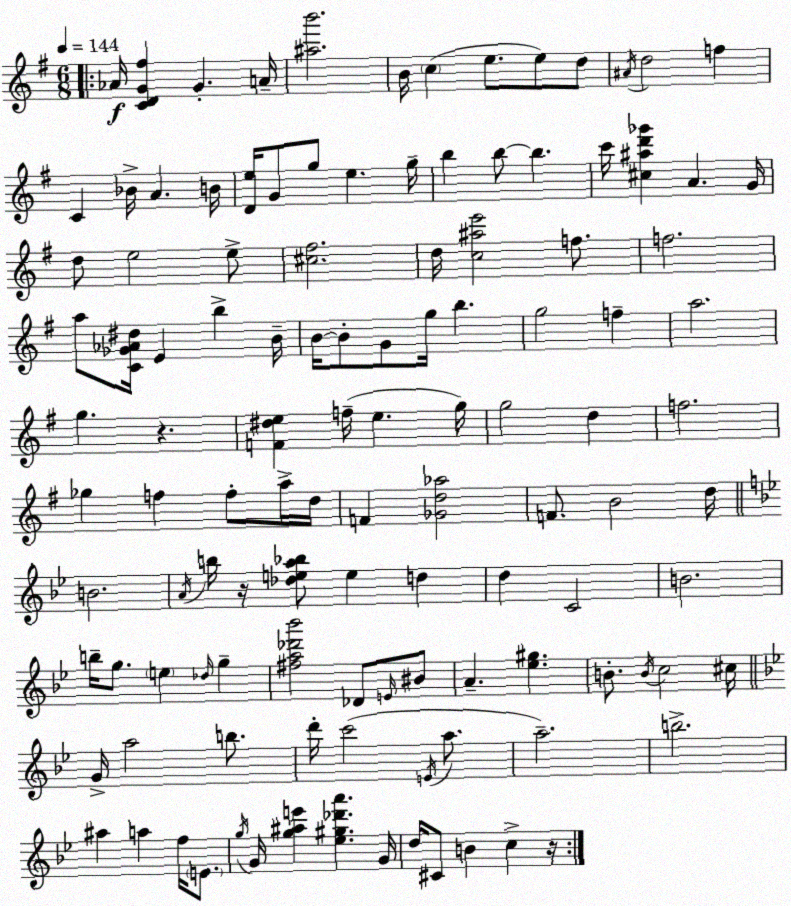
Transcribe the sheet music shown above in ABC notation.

X:1
T:
M:6/8
L:1/8
Q:1/4=144
K:Em
|: !f!_A/2 [CDGf]2 .G3 !tenuto!=A/2 | [^ab']6 | B/2 (c2 e3/2 e) d | {/^A/2} d4 =f2 |
C2 !accent!_B/2 A3 =B/2 | [De]/2 G g e3 !tenuto!g/2 | b2 b- b3 | c'/2 [^c^ad'_g']2 =A3 =G/2 |
d e4 !accent!e | [^cf]6 | d/2 [c^ae']4 =f3/2 | =f6 |
a [C_G_A^d]/2 E2 !accent!b2 !tenuto!B/2 | B/2- .B G g/2 b3 | g4 !tenuto!=f2 | a6 |
g3 z3 | [=F^de]2 (!tenuto!=f/2 e3 g/2) | g4 d2 | =f6 |
_g2 =f2 .=f !accent!a/2 d/2 | =F2 [_Gd_a]4 | =F3/2 B4 d/2 ||
K:Gm
=B6 | {/A/2} =b/2 z/2 [_d=ea_b] =e2 =d2 | d2 C4 | =B6 |
!tenuto!=b/2 g3/2 =e2 {_d/2} !tenuto!g2 | [^fa_d'b']4 _D {=E/2} ^B | !tenuto!A3 [e^g]3 | .=B3/2 {/=B/2} c4 ^c/2 ||
K:Bb
!accent!G/2 a4 =b3/2 | .d'/2 (c'4 {/=E/2} a3/2 | !tenuto!a6) | !accent!=b6 |
^a2 =a2 f/2 =E3/2 | {/g/2} G/2 [g^a=e']2 [_e^g_d'=a']3 =G/2 | d/2 ^C =B2 !accent!=c2 z/2 :|